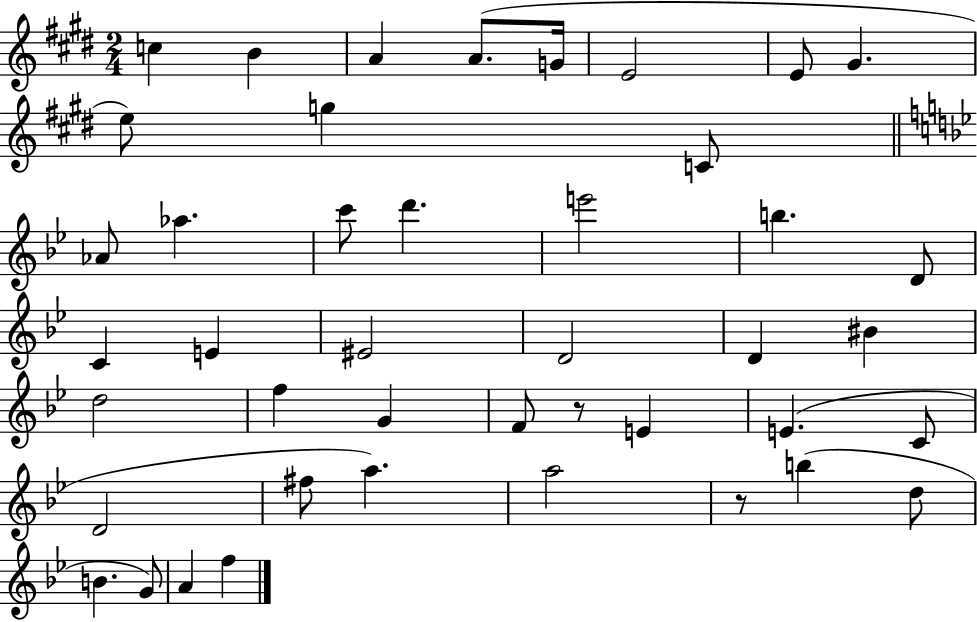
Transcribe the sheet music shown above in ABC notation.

X:1
T:
M:2/4
L:1/8
K:E
=c2 B2 | A2 (A3/2 =G/2 | E4 | E G3 |
e) =g2 =C ||
K:Bb
_A _a3 | c' d'3 | =e'4 | =b3 D |
C2 =E2 | ^E4 | D4 | D2 ^B2 |
d4 | f2 G2 | F z =E2 | (=E3 C |
D4 | ^f a3) | a4 | z (=b2 d |
=B3 G) | A2 f2 |]